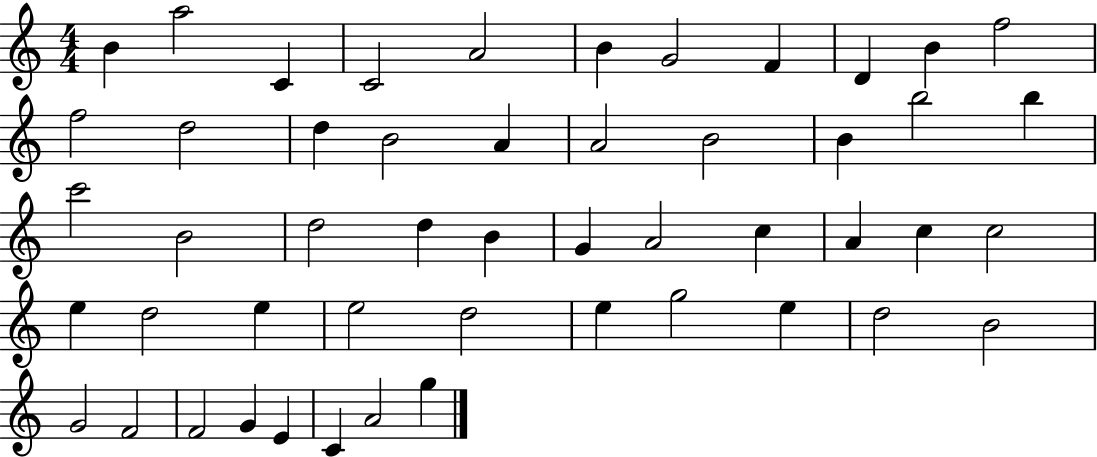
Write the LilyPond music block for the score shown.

{
  \clef treble
  \numericTimeSignature
  \time 4/4
  \key c \major
  b'4 a''2 c'4 | c'2 a'2 | b'4 g'2 f'4 | d'4 b'4 f''2 | \break f''2 d''2 | d''4 b'2 a'4 | a'2 b'2 | b'4 b''2 b''4 | \break c'''2 b'2 | d''2 d''4 b'4 | g'4 a'2 c''4 | a'4 c''4 c''2 | \break e''4 d''2 e''4 | e''2 d''2 | e''4 g''2 e''4 | d''2 b'2 | \break g'2 f'2 | f'2 g'4 e'4 | c'4 a'2 g''4 | \bar "|."
}